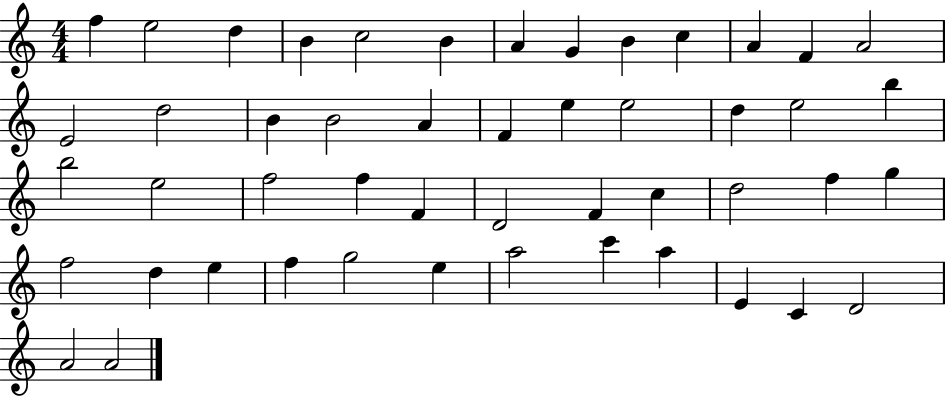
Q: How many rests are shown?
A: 0